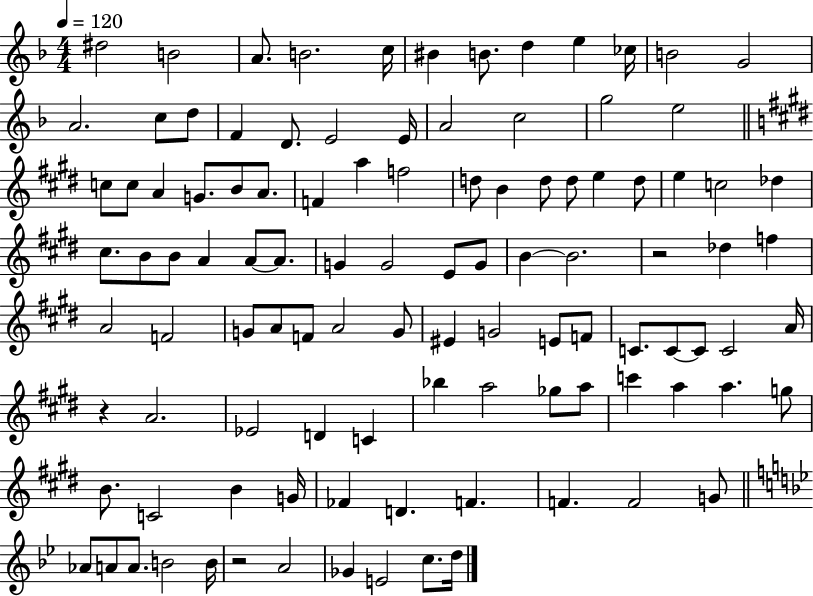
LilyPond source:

{
  \clef treble
  \numericTimeSignature
  \time 4/4
  \key f \major
  \tempo 4 = 120
  dis''2 b'2 | a'8. b'2. c''16 | bis'4 b'8. d''4 e''4 ces''16 | b'2 g'2 | \break a'2. c''8 d''8 | f'4 d'8. e'2 e'16 | a'2 c''2 | g''2 e''2 | \break \bar "||" \break \key e \major c''8 c''8 a'4 g'8. b'8 a'8. | f'4 a''4 f''2 | d''8 b'4 d''8 d''8 e''4 d''8 | e''4 c''2 des''4 | \break cis''8. b'8 b'8 a'4 a'8~ a'8. | g'4 g'2 e'8 g'8 | b'4~ b'2. | r2 des''4 f''4 | \break a'2 f'2 | g'8 a'8 f'8 a'2 g'8 | eis'4 g'2 e'8 f'8 | c'8. c'8~ c'8 c'2 a'16 | \break r4 a'2. | ees'2 d'4 c'4 | bes''4 a''2 ges''8 a''8 | c'''4 a''4 a''4. g''8 | \break b'8. c'2 b'4 g'16 | fes'4 d'4. f'4. | f'4. f'2 g'8 | \bar "||" \break \key bes \major aes'8 a'8 a'8. b'2 b'16 | r2 a'2 | ges'4 e'2 c''8. d''16 | \bar "|."
}